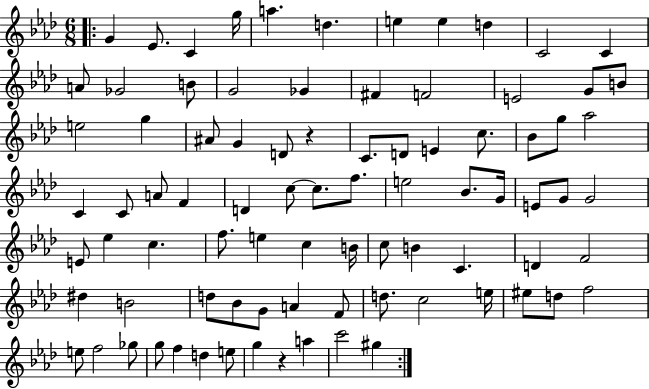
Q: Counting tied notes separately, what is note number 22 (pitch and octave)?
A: E5